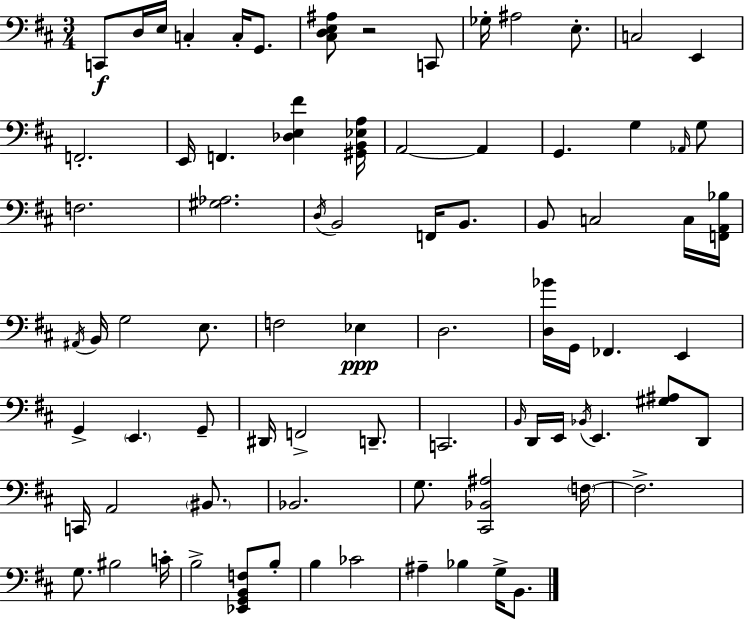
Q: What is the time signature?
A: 3/4